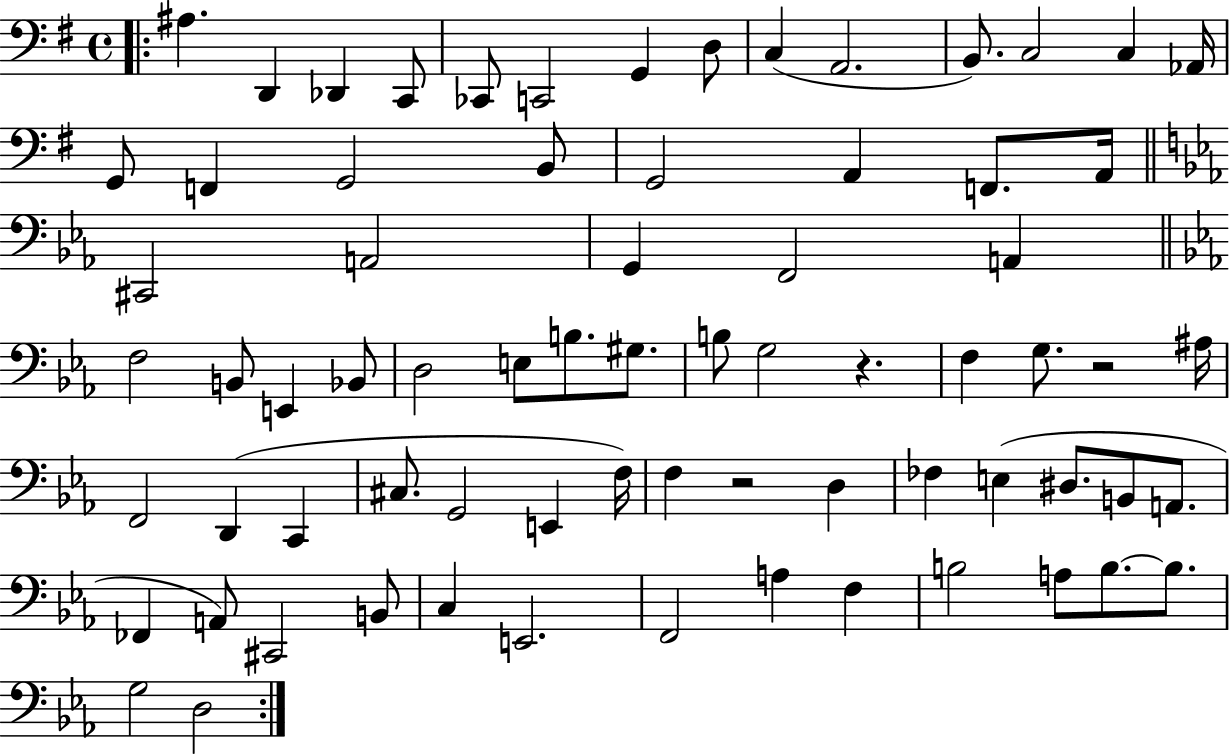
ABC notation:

X:1
T:
M:C
L:1/8
K:G clef=bass
|: ^A,3 D,,2 _D,,2 C,, | _C,, =C,,4 G,,2 D, | (C,2 A,,6 | B,,3/2) C,4 C,2 _A,,/2 |
G,, =F,,2 G,,4 B,, | G,,4 A,,2 =F,,3/2 A,,/2 ||
K:Cm clef=bass
^C,,4 =A,,4 | G,,2 F,,4 =A,,2 ||
K:Eb clef=bass
F,4 =B,, =E,,2 _B,, | D,4 =E, =B,3/2 ^G,3/2 | =B, G,4 z3 | F,2 G,3/2 z4 ^A,/2 |
F,,4 (D,,2 C,,2 | ^C,3/2 G,,4 =E,,2 F,/2) | F,2 z4 D,2 | _F,2 (=E,2 ^D,3/2 =B,, =A,,3/2 |
_F,,2 =A,,) ^C,,4 =B,, | C,2 =E,,6 | F,,4 =A,2 F,2 | =B,4 =A, =B,3/2- =B,3/2 |
G,4 D,4 :|